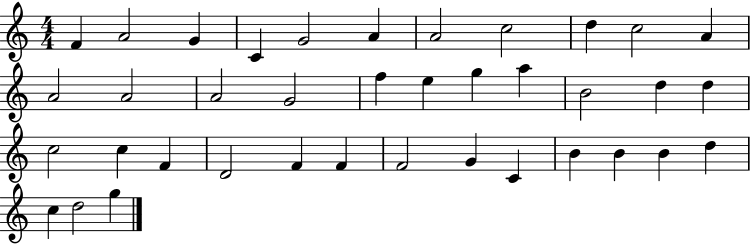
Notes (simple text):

F4/q A4/h G4/q C4/q G4/h A4/q A4/h C5/h D5/q C5/h A4/q A4/h A4/h A4/h G4/h F5/q E5/q G5/q A5/q B4/h D5/q D5/q C5/h C5/q F4/q D4/h F4/q F4/q F4/h G4/q C4/q B4/q B4/q B4/q D5/q C5/q D5/h G5/q